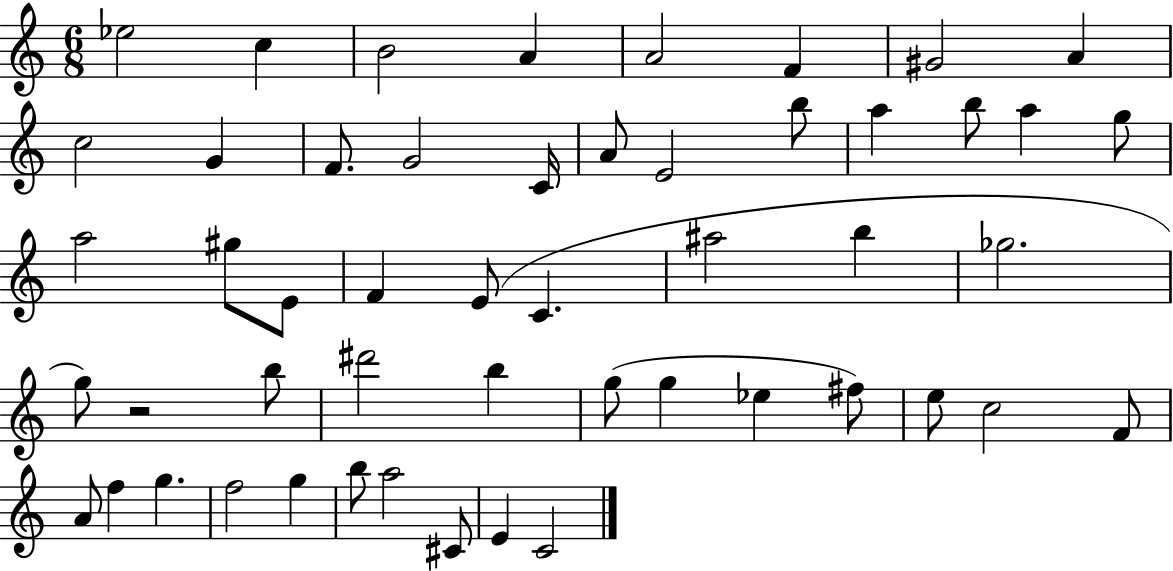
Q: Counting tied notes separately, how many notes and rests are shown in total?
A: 51